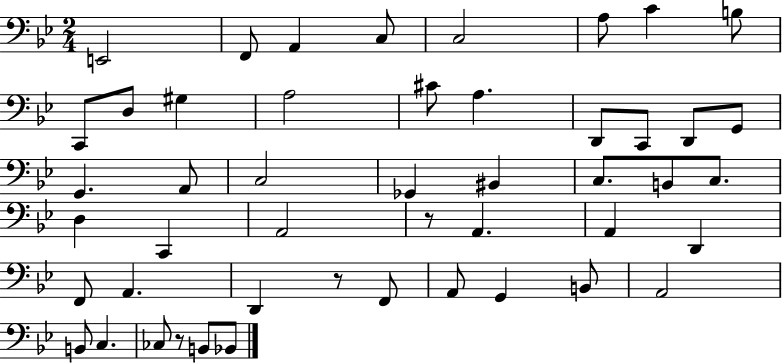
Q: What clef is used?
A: bass